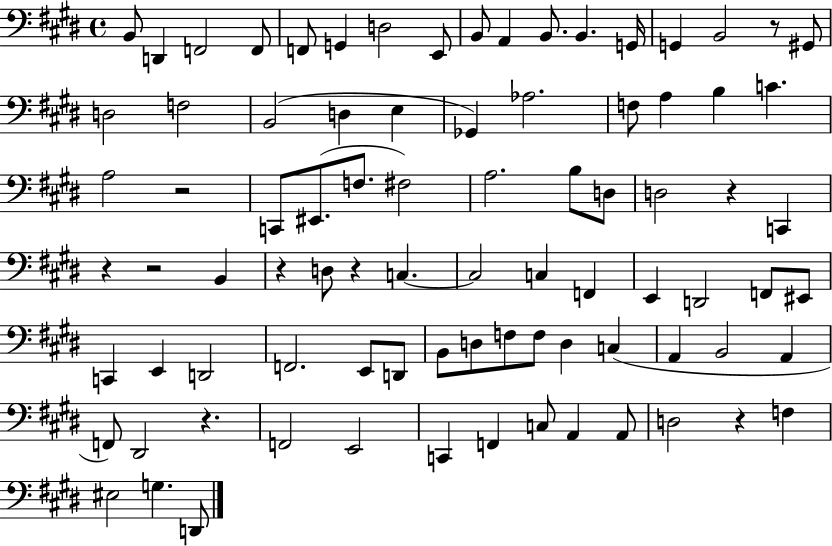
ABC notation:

X:1
T:
M:C
L:1/8
K:E clef=bass
B,, =D,,2 =F,,4 =F,, | =F,, =G,,2 =D,4 E,, | B,, A,,2 B,,3/2 B,,3 =G,,/2 | =G,,2 B,,4 z ^G,, |
=D,4 =F,4 | (B,,4 =D,2 E,2 | _G,,2) _A,6 | =F, A,2 B,2 =C3 |
A,4 z4 | =C,, (^E,,3/2 =F,3/2 ^F,4) | A,6 B, =D, | =D,4 z2 =C,,2 |
z2 z4 B,,2 | z2 =D, z2 =C,3- | =C,4 =C,2 =F,,2 | E,,2 =D,,4 =F,, ^E,, |
=C,,2 E,,2 =D,,4 | =F,,6 E,, =D,, | B,, =D, =F, =F, =D,2 (=C,2 | A,,2 B,,4 A,,2 |
=F,,) D,,4 z3 | =F,,4 E,,4 | =C,,2 =F,,2 =C, A,,2 A,, | =D,4 z2 =F,2 |
^E,4 =G,3 =D,, |]